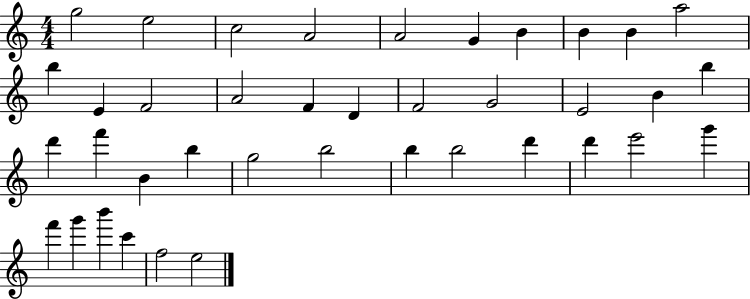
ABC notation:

X:1
T:
M:4/4
L:1/8
K:C
g4 e4 | c4 A4 | A4 G2 B2 | B2 B2 a4 |
b2 E2 F4 | A4 F2 D2 | F4 G4 | E4 B2 b2 |
d'2 f'2 B2 b2 | g4 b4 | b2 b4 d'2 | d'2 e'4 g'2 |
f'2 g'2 b'2 c'2 | f4 e4 |]